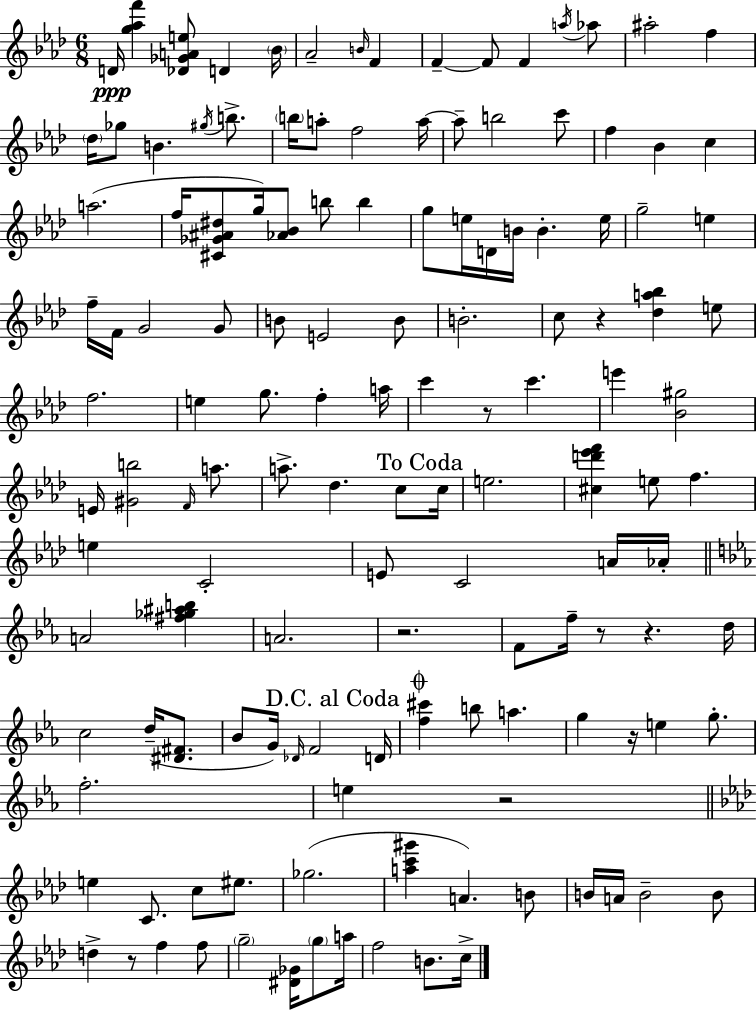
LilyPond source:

{
  \clef treble
  \numericTimeSignature
  \time 6/8
  \key aes \major
  d'16\ppp <g'' aes'' f'''>4 <des' ges' a' e''>8 d'4 \parenthesize bes'16 | aes'2-- \grace { b'16 } f'4 | f'4--~ f'8 f'4 \acciaccatura { a''16 } aes''8 | ais''2-. f''4 | \break \parenthesize des''16 ges''8 b'4. \acciaccatura { gis''16 } b''8.-> | \parenthesize b''16 a''8-. f''2 a''16~ | a''8-- b''2 c'''8 | f''4 bes'4 c''4 | \break a''2.( | f''16 <cis' ges' ais' dis''>8 g''16) <aes' bes'>8 b''8 b''4 | g''8 e''16 d'16 b'16 b'4.-. e''16 | g''2-- e''4 | \break f''16-- f'16 g'2 g'8 | b'8 e'2 b'8 | b'2.-. | c''8 r4 <des'' a'' bes''>4 e''8 | \break f''2. | e''4 g''8. f''4-. a''16 | c'''4 r8 c'''4. | e'''4 <bes' gis''>2 | \break e'16 <gis' b''>2 \grace { f'16 } a''8. | a''8.-> des''4. c''8 c''16 | \once \override Score.RehearsalMark.break-visibility = #begin-of-line-invisible \once \override Score.RehearsalMark.self-alignment-X = #RIGHT \mark "To Coda" e''2. | <cis'' d''' ees''' f'''>4 e''8 f''4. | \break e''4 c'2-. | e'8 c'2 a'16 aes'16-. | \bar "||" \break \key c \minor a'2 <fis'' ges'' ais'' b''>4 | a'2. | r2. | f'8 f''16-- r8 r4. d''16 | \break c''2 d''16--( <dis' fis'>8. | bes'8 g'16) \grace { des'16 } f'2 d'16 | \once \override Score.RehearsalMark.break-visibility = #begin-of-line-invisible \once \override Score.RehearsalMark.self-alignment-X = #RIGHT \mark "D.C. al Coda" <>^\markup { \musicglyph "scripts.coda" } <f'' cis'''>4 b''8 a''4. | g''4 r16 e''4 g''8.-. | \break f''2.-. | e''4 r2 | \bar "||" \break \key aes \major e''4 c'8. c''8 eis''8. | ges''2.( | <a'' c''' gis'''>4 a'4.) b'8 | b'16 a'16 b'2-- b'8 | \break d''4-> r8 f''4 f''8 | \parenthesize g''2-- <dis' ges'>16 \parenthesize g''8 a''16 | f''2 b'8. c''16-> | \bar "|."
}